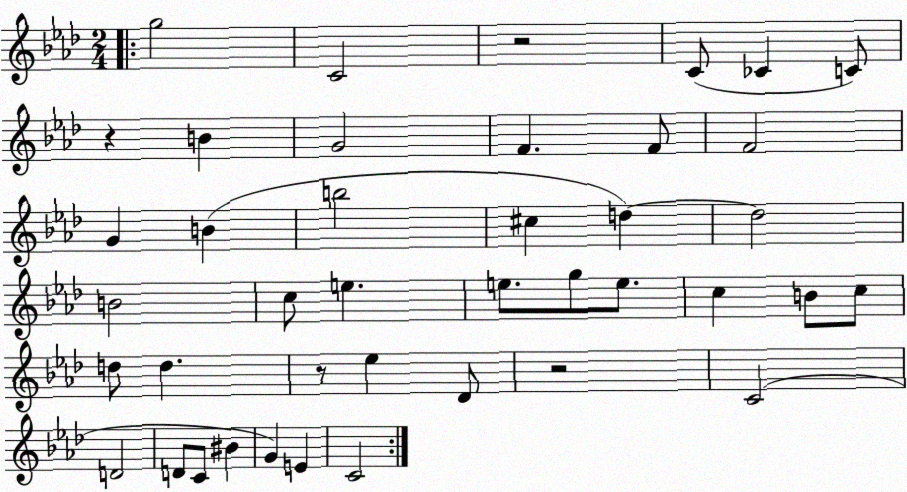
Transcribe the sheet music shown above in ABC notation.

X:1
T:
M:2/4
L:1/8
K:Ab
|: g4 | C4 | z4 | (C _C2 =C) |
z2 =B2 | G4 | F3 F | F4 |
G2 (=B2 | =b4 | ^c2 =d2-) | =d4 |
=B4 | c =e3 | =e3/2 g =e3/2 | c2 =B c |
=d =d3 | z e2 D | z4 | (C4 |
=D4 | =D C ^B2 | G2) =E2 | C4 :|